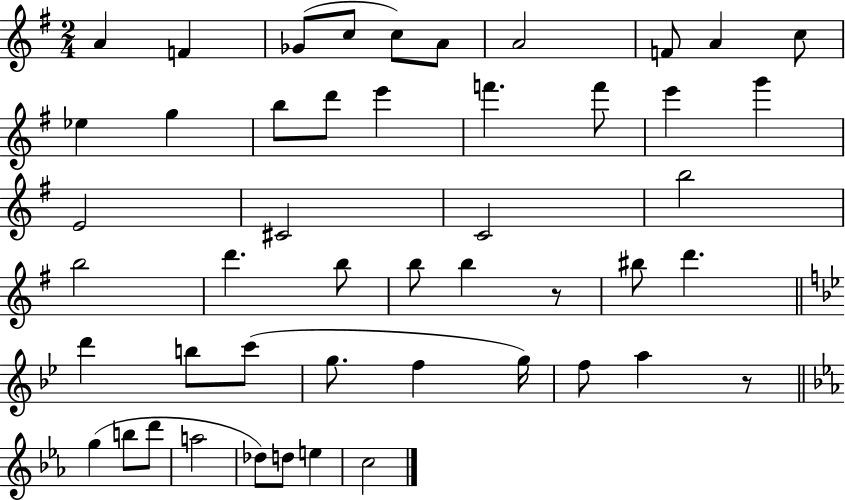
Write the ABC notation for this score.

X:1
T:
M:2/4
L:1/8
K:G
A2 =F2 | (_G c c) A | A4 | =F A2 c |
_e2 g2 | b d' e'2 | =f'3 =f' | e'2 g'2 |
E4 | ^C4 | C4 | b4 |
b4 | d'3 b | b b2 z | ^b d'3 ||
K:Gm
d'2 =b (c' | g3/2 f2 g/2) | f a2 z ||
K:Eb
(g2 =b d' | =a4 | _d) =d =e2 | c4 |]